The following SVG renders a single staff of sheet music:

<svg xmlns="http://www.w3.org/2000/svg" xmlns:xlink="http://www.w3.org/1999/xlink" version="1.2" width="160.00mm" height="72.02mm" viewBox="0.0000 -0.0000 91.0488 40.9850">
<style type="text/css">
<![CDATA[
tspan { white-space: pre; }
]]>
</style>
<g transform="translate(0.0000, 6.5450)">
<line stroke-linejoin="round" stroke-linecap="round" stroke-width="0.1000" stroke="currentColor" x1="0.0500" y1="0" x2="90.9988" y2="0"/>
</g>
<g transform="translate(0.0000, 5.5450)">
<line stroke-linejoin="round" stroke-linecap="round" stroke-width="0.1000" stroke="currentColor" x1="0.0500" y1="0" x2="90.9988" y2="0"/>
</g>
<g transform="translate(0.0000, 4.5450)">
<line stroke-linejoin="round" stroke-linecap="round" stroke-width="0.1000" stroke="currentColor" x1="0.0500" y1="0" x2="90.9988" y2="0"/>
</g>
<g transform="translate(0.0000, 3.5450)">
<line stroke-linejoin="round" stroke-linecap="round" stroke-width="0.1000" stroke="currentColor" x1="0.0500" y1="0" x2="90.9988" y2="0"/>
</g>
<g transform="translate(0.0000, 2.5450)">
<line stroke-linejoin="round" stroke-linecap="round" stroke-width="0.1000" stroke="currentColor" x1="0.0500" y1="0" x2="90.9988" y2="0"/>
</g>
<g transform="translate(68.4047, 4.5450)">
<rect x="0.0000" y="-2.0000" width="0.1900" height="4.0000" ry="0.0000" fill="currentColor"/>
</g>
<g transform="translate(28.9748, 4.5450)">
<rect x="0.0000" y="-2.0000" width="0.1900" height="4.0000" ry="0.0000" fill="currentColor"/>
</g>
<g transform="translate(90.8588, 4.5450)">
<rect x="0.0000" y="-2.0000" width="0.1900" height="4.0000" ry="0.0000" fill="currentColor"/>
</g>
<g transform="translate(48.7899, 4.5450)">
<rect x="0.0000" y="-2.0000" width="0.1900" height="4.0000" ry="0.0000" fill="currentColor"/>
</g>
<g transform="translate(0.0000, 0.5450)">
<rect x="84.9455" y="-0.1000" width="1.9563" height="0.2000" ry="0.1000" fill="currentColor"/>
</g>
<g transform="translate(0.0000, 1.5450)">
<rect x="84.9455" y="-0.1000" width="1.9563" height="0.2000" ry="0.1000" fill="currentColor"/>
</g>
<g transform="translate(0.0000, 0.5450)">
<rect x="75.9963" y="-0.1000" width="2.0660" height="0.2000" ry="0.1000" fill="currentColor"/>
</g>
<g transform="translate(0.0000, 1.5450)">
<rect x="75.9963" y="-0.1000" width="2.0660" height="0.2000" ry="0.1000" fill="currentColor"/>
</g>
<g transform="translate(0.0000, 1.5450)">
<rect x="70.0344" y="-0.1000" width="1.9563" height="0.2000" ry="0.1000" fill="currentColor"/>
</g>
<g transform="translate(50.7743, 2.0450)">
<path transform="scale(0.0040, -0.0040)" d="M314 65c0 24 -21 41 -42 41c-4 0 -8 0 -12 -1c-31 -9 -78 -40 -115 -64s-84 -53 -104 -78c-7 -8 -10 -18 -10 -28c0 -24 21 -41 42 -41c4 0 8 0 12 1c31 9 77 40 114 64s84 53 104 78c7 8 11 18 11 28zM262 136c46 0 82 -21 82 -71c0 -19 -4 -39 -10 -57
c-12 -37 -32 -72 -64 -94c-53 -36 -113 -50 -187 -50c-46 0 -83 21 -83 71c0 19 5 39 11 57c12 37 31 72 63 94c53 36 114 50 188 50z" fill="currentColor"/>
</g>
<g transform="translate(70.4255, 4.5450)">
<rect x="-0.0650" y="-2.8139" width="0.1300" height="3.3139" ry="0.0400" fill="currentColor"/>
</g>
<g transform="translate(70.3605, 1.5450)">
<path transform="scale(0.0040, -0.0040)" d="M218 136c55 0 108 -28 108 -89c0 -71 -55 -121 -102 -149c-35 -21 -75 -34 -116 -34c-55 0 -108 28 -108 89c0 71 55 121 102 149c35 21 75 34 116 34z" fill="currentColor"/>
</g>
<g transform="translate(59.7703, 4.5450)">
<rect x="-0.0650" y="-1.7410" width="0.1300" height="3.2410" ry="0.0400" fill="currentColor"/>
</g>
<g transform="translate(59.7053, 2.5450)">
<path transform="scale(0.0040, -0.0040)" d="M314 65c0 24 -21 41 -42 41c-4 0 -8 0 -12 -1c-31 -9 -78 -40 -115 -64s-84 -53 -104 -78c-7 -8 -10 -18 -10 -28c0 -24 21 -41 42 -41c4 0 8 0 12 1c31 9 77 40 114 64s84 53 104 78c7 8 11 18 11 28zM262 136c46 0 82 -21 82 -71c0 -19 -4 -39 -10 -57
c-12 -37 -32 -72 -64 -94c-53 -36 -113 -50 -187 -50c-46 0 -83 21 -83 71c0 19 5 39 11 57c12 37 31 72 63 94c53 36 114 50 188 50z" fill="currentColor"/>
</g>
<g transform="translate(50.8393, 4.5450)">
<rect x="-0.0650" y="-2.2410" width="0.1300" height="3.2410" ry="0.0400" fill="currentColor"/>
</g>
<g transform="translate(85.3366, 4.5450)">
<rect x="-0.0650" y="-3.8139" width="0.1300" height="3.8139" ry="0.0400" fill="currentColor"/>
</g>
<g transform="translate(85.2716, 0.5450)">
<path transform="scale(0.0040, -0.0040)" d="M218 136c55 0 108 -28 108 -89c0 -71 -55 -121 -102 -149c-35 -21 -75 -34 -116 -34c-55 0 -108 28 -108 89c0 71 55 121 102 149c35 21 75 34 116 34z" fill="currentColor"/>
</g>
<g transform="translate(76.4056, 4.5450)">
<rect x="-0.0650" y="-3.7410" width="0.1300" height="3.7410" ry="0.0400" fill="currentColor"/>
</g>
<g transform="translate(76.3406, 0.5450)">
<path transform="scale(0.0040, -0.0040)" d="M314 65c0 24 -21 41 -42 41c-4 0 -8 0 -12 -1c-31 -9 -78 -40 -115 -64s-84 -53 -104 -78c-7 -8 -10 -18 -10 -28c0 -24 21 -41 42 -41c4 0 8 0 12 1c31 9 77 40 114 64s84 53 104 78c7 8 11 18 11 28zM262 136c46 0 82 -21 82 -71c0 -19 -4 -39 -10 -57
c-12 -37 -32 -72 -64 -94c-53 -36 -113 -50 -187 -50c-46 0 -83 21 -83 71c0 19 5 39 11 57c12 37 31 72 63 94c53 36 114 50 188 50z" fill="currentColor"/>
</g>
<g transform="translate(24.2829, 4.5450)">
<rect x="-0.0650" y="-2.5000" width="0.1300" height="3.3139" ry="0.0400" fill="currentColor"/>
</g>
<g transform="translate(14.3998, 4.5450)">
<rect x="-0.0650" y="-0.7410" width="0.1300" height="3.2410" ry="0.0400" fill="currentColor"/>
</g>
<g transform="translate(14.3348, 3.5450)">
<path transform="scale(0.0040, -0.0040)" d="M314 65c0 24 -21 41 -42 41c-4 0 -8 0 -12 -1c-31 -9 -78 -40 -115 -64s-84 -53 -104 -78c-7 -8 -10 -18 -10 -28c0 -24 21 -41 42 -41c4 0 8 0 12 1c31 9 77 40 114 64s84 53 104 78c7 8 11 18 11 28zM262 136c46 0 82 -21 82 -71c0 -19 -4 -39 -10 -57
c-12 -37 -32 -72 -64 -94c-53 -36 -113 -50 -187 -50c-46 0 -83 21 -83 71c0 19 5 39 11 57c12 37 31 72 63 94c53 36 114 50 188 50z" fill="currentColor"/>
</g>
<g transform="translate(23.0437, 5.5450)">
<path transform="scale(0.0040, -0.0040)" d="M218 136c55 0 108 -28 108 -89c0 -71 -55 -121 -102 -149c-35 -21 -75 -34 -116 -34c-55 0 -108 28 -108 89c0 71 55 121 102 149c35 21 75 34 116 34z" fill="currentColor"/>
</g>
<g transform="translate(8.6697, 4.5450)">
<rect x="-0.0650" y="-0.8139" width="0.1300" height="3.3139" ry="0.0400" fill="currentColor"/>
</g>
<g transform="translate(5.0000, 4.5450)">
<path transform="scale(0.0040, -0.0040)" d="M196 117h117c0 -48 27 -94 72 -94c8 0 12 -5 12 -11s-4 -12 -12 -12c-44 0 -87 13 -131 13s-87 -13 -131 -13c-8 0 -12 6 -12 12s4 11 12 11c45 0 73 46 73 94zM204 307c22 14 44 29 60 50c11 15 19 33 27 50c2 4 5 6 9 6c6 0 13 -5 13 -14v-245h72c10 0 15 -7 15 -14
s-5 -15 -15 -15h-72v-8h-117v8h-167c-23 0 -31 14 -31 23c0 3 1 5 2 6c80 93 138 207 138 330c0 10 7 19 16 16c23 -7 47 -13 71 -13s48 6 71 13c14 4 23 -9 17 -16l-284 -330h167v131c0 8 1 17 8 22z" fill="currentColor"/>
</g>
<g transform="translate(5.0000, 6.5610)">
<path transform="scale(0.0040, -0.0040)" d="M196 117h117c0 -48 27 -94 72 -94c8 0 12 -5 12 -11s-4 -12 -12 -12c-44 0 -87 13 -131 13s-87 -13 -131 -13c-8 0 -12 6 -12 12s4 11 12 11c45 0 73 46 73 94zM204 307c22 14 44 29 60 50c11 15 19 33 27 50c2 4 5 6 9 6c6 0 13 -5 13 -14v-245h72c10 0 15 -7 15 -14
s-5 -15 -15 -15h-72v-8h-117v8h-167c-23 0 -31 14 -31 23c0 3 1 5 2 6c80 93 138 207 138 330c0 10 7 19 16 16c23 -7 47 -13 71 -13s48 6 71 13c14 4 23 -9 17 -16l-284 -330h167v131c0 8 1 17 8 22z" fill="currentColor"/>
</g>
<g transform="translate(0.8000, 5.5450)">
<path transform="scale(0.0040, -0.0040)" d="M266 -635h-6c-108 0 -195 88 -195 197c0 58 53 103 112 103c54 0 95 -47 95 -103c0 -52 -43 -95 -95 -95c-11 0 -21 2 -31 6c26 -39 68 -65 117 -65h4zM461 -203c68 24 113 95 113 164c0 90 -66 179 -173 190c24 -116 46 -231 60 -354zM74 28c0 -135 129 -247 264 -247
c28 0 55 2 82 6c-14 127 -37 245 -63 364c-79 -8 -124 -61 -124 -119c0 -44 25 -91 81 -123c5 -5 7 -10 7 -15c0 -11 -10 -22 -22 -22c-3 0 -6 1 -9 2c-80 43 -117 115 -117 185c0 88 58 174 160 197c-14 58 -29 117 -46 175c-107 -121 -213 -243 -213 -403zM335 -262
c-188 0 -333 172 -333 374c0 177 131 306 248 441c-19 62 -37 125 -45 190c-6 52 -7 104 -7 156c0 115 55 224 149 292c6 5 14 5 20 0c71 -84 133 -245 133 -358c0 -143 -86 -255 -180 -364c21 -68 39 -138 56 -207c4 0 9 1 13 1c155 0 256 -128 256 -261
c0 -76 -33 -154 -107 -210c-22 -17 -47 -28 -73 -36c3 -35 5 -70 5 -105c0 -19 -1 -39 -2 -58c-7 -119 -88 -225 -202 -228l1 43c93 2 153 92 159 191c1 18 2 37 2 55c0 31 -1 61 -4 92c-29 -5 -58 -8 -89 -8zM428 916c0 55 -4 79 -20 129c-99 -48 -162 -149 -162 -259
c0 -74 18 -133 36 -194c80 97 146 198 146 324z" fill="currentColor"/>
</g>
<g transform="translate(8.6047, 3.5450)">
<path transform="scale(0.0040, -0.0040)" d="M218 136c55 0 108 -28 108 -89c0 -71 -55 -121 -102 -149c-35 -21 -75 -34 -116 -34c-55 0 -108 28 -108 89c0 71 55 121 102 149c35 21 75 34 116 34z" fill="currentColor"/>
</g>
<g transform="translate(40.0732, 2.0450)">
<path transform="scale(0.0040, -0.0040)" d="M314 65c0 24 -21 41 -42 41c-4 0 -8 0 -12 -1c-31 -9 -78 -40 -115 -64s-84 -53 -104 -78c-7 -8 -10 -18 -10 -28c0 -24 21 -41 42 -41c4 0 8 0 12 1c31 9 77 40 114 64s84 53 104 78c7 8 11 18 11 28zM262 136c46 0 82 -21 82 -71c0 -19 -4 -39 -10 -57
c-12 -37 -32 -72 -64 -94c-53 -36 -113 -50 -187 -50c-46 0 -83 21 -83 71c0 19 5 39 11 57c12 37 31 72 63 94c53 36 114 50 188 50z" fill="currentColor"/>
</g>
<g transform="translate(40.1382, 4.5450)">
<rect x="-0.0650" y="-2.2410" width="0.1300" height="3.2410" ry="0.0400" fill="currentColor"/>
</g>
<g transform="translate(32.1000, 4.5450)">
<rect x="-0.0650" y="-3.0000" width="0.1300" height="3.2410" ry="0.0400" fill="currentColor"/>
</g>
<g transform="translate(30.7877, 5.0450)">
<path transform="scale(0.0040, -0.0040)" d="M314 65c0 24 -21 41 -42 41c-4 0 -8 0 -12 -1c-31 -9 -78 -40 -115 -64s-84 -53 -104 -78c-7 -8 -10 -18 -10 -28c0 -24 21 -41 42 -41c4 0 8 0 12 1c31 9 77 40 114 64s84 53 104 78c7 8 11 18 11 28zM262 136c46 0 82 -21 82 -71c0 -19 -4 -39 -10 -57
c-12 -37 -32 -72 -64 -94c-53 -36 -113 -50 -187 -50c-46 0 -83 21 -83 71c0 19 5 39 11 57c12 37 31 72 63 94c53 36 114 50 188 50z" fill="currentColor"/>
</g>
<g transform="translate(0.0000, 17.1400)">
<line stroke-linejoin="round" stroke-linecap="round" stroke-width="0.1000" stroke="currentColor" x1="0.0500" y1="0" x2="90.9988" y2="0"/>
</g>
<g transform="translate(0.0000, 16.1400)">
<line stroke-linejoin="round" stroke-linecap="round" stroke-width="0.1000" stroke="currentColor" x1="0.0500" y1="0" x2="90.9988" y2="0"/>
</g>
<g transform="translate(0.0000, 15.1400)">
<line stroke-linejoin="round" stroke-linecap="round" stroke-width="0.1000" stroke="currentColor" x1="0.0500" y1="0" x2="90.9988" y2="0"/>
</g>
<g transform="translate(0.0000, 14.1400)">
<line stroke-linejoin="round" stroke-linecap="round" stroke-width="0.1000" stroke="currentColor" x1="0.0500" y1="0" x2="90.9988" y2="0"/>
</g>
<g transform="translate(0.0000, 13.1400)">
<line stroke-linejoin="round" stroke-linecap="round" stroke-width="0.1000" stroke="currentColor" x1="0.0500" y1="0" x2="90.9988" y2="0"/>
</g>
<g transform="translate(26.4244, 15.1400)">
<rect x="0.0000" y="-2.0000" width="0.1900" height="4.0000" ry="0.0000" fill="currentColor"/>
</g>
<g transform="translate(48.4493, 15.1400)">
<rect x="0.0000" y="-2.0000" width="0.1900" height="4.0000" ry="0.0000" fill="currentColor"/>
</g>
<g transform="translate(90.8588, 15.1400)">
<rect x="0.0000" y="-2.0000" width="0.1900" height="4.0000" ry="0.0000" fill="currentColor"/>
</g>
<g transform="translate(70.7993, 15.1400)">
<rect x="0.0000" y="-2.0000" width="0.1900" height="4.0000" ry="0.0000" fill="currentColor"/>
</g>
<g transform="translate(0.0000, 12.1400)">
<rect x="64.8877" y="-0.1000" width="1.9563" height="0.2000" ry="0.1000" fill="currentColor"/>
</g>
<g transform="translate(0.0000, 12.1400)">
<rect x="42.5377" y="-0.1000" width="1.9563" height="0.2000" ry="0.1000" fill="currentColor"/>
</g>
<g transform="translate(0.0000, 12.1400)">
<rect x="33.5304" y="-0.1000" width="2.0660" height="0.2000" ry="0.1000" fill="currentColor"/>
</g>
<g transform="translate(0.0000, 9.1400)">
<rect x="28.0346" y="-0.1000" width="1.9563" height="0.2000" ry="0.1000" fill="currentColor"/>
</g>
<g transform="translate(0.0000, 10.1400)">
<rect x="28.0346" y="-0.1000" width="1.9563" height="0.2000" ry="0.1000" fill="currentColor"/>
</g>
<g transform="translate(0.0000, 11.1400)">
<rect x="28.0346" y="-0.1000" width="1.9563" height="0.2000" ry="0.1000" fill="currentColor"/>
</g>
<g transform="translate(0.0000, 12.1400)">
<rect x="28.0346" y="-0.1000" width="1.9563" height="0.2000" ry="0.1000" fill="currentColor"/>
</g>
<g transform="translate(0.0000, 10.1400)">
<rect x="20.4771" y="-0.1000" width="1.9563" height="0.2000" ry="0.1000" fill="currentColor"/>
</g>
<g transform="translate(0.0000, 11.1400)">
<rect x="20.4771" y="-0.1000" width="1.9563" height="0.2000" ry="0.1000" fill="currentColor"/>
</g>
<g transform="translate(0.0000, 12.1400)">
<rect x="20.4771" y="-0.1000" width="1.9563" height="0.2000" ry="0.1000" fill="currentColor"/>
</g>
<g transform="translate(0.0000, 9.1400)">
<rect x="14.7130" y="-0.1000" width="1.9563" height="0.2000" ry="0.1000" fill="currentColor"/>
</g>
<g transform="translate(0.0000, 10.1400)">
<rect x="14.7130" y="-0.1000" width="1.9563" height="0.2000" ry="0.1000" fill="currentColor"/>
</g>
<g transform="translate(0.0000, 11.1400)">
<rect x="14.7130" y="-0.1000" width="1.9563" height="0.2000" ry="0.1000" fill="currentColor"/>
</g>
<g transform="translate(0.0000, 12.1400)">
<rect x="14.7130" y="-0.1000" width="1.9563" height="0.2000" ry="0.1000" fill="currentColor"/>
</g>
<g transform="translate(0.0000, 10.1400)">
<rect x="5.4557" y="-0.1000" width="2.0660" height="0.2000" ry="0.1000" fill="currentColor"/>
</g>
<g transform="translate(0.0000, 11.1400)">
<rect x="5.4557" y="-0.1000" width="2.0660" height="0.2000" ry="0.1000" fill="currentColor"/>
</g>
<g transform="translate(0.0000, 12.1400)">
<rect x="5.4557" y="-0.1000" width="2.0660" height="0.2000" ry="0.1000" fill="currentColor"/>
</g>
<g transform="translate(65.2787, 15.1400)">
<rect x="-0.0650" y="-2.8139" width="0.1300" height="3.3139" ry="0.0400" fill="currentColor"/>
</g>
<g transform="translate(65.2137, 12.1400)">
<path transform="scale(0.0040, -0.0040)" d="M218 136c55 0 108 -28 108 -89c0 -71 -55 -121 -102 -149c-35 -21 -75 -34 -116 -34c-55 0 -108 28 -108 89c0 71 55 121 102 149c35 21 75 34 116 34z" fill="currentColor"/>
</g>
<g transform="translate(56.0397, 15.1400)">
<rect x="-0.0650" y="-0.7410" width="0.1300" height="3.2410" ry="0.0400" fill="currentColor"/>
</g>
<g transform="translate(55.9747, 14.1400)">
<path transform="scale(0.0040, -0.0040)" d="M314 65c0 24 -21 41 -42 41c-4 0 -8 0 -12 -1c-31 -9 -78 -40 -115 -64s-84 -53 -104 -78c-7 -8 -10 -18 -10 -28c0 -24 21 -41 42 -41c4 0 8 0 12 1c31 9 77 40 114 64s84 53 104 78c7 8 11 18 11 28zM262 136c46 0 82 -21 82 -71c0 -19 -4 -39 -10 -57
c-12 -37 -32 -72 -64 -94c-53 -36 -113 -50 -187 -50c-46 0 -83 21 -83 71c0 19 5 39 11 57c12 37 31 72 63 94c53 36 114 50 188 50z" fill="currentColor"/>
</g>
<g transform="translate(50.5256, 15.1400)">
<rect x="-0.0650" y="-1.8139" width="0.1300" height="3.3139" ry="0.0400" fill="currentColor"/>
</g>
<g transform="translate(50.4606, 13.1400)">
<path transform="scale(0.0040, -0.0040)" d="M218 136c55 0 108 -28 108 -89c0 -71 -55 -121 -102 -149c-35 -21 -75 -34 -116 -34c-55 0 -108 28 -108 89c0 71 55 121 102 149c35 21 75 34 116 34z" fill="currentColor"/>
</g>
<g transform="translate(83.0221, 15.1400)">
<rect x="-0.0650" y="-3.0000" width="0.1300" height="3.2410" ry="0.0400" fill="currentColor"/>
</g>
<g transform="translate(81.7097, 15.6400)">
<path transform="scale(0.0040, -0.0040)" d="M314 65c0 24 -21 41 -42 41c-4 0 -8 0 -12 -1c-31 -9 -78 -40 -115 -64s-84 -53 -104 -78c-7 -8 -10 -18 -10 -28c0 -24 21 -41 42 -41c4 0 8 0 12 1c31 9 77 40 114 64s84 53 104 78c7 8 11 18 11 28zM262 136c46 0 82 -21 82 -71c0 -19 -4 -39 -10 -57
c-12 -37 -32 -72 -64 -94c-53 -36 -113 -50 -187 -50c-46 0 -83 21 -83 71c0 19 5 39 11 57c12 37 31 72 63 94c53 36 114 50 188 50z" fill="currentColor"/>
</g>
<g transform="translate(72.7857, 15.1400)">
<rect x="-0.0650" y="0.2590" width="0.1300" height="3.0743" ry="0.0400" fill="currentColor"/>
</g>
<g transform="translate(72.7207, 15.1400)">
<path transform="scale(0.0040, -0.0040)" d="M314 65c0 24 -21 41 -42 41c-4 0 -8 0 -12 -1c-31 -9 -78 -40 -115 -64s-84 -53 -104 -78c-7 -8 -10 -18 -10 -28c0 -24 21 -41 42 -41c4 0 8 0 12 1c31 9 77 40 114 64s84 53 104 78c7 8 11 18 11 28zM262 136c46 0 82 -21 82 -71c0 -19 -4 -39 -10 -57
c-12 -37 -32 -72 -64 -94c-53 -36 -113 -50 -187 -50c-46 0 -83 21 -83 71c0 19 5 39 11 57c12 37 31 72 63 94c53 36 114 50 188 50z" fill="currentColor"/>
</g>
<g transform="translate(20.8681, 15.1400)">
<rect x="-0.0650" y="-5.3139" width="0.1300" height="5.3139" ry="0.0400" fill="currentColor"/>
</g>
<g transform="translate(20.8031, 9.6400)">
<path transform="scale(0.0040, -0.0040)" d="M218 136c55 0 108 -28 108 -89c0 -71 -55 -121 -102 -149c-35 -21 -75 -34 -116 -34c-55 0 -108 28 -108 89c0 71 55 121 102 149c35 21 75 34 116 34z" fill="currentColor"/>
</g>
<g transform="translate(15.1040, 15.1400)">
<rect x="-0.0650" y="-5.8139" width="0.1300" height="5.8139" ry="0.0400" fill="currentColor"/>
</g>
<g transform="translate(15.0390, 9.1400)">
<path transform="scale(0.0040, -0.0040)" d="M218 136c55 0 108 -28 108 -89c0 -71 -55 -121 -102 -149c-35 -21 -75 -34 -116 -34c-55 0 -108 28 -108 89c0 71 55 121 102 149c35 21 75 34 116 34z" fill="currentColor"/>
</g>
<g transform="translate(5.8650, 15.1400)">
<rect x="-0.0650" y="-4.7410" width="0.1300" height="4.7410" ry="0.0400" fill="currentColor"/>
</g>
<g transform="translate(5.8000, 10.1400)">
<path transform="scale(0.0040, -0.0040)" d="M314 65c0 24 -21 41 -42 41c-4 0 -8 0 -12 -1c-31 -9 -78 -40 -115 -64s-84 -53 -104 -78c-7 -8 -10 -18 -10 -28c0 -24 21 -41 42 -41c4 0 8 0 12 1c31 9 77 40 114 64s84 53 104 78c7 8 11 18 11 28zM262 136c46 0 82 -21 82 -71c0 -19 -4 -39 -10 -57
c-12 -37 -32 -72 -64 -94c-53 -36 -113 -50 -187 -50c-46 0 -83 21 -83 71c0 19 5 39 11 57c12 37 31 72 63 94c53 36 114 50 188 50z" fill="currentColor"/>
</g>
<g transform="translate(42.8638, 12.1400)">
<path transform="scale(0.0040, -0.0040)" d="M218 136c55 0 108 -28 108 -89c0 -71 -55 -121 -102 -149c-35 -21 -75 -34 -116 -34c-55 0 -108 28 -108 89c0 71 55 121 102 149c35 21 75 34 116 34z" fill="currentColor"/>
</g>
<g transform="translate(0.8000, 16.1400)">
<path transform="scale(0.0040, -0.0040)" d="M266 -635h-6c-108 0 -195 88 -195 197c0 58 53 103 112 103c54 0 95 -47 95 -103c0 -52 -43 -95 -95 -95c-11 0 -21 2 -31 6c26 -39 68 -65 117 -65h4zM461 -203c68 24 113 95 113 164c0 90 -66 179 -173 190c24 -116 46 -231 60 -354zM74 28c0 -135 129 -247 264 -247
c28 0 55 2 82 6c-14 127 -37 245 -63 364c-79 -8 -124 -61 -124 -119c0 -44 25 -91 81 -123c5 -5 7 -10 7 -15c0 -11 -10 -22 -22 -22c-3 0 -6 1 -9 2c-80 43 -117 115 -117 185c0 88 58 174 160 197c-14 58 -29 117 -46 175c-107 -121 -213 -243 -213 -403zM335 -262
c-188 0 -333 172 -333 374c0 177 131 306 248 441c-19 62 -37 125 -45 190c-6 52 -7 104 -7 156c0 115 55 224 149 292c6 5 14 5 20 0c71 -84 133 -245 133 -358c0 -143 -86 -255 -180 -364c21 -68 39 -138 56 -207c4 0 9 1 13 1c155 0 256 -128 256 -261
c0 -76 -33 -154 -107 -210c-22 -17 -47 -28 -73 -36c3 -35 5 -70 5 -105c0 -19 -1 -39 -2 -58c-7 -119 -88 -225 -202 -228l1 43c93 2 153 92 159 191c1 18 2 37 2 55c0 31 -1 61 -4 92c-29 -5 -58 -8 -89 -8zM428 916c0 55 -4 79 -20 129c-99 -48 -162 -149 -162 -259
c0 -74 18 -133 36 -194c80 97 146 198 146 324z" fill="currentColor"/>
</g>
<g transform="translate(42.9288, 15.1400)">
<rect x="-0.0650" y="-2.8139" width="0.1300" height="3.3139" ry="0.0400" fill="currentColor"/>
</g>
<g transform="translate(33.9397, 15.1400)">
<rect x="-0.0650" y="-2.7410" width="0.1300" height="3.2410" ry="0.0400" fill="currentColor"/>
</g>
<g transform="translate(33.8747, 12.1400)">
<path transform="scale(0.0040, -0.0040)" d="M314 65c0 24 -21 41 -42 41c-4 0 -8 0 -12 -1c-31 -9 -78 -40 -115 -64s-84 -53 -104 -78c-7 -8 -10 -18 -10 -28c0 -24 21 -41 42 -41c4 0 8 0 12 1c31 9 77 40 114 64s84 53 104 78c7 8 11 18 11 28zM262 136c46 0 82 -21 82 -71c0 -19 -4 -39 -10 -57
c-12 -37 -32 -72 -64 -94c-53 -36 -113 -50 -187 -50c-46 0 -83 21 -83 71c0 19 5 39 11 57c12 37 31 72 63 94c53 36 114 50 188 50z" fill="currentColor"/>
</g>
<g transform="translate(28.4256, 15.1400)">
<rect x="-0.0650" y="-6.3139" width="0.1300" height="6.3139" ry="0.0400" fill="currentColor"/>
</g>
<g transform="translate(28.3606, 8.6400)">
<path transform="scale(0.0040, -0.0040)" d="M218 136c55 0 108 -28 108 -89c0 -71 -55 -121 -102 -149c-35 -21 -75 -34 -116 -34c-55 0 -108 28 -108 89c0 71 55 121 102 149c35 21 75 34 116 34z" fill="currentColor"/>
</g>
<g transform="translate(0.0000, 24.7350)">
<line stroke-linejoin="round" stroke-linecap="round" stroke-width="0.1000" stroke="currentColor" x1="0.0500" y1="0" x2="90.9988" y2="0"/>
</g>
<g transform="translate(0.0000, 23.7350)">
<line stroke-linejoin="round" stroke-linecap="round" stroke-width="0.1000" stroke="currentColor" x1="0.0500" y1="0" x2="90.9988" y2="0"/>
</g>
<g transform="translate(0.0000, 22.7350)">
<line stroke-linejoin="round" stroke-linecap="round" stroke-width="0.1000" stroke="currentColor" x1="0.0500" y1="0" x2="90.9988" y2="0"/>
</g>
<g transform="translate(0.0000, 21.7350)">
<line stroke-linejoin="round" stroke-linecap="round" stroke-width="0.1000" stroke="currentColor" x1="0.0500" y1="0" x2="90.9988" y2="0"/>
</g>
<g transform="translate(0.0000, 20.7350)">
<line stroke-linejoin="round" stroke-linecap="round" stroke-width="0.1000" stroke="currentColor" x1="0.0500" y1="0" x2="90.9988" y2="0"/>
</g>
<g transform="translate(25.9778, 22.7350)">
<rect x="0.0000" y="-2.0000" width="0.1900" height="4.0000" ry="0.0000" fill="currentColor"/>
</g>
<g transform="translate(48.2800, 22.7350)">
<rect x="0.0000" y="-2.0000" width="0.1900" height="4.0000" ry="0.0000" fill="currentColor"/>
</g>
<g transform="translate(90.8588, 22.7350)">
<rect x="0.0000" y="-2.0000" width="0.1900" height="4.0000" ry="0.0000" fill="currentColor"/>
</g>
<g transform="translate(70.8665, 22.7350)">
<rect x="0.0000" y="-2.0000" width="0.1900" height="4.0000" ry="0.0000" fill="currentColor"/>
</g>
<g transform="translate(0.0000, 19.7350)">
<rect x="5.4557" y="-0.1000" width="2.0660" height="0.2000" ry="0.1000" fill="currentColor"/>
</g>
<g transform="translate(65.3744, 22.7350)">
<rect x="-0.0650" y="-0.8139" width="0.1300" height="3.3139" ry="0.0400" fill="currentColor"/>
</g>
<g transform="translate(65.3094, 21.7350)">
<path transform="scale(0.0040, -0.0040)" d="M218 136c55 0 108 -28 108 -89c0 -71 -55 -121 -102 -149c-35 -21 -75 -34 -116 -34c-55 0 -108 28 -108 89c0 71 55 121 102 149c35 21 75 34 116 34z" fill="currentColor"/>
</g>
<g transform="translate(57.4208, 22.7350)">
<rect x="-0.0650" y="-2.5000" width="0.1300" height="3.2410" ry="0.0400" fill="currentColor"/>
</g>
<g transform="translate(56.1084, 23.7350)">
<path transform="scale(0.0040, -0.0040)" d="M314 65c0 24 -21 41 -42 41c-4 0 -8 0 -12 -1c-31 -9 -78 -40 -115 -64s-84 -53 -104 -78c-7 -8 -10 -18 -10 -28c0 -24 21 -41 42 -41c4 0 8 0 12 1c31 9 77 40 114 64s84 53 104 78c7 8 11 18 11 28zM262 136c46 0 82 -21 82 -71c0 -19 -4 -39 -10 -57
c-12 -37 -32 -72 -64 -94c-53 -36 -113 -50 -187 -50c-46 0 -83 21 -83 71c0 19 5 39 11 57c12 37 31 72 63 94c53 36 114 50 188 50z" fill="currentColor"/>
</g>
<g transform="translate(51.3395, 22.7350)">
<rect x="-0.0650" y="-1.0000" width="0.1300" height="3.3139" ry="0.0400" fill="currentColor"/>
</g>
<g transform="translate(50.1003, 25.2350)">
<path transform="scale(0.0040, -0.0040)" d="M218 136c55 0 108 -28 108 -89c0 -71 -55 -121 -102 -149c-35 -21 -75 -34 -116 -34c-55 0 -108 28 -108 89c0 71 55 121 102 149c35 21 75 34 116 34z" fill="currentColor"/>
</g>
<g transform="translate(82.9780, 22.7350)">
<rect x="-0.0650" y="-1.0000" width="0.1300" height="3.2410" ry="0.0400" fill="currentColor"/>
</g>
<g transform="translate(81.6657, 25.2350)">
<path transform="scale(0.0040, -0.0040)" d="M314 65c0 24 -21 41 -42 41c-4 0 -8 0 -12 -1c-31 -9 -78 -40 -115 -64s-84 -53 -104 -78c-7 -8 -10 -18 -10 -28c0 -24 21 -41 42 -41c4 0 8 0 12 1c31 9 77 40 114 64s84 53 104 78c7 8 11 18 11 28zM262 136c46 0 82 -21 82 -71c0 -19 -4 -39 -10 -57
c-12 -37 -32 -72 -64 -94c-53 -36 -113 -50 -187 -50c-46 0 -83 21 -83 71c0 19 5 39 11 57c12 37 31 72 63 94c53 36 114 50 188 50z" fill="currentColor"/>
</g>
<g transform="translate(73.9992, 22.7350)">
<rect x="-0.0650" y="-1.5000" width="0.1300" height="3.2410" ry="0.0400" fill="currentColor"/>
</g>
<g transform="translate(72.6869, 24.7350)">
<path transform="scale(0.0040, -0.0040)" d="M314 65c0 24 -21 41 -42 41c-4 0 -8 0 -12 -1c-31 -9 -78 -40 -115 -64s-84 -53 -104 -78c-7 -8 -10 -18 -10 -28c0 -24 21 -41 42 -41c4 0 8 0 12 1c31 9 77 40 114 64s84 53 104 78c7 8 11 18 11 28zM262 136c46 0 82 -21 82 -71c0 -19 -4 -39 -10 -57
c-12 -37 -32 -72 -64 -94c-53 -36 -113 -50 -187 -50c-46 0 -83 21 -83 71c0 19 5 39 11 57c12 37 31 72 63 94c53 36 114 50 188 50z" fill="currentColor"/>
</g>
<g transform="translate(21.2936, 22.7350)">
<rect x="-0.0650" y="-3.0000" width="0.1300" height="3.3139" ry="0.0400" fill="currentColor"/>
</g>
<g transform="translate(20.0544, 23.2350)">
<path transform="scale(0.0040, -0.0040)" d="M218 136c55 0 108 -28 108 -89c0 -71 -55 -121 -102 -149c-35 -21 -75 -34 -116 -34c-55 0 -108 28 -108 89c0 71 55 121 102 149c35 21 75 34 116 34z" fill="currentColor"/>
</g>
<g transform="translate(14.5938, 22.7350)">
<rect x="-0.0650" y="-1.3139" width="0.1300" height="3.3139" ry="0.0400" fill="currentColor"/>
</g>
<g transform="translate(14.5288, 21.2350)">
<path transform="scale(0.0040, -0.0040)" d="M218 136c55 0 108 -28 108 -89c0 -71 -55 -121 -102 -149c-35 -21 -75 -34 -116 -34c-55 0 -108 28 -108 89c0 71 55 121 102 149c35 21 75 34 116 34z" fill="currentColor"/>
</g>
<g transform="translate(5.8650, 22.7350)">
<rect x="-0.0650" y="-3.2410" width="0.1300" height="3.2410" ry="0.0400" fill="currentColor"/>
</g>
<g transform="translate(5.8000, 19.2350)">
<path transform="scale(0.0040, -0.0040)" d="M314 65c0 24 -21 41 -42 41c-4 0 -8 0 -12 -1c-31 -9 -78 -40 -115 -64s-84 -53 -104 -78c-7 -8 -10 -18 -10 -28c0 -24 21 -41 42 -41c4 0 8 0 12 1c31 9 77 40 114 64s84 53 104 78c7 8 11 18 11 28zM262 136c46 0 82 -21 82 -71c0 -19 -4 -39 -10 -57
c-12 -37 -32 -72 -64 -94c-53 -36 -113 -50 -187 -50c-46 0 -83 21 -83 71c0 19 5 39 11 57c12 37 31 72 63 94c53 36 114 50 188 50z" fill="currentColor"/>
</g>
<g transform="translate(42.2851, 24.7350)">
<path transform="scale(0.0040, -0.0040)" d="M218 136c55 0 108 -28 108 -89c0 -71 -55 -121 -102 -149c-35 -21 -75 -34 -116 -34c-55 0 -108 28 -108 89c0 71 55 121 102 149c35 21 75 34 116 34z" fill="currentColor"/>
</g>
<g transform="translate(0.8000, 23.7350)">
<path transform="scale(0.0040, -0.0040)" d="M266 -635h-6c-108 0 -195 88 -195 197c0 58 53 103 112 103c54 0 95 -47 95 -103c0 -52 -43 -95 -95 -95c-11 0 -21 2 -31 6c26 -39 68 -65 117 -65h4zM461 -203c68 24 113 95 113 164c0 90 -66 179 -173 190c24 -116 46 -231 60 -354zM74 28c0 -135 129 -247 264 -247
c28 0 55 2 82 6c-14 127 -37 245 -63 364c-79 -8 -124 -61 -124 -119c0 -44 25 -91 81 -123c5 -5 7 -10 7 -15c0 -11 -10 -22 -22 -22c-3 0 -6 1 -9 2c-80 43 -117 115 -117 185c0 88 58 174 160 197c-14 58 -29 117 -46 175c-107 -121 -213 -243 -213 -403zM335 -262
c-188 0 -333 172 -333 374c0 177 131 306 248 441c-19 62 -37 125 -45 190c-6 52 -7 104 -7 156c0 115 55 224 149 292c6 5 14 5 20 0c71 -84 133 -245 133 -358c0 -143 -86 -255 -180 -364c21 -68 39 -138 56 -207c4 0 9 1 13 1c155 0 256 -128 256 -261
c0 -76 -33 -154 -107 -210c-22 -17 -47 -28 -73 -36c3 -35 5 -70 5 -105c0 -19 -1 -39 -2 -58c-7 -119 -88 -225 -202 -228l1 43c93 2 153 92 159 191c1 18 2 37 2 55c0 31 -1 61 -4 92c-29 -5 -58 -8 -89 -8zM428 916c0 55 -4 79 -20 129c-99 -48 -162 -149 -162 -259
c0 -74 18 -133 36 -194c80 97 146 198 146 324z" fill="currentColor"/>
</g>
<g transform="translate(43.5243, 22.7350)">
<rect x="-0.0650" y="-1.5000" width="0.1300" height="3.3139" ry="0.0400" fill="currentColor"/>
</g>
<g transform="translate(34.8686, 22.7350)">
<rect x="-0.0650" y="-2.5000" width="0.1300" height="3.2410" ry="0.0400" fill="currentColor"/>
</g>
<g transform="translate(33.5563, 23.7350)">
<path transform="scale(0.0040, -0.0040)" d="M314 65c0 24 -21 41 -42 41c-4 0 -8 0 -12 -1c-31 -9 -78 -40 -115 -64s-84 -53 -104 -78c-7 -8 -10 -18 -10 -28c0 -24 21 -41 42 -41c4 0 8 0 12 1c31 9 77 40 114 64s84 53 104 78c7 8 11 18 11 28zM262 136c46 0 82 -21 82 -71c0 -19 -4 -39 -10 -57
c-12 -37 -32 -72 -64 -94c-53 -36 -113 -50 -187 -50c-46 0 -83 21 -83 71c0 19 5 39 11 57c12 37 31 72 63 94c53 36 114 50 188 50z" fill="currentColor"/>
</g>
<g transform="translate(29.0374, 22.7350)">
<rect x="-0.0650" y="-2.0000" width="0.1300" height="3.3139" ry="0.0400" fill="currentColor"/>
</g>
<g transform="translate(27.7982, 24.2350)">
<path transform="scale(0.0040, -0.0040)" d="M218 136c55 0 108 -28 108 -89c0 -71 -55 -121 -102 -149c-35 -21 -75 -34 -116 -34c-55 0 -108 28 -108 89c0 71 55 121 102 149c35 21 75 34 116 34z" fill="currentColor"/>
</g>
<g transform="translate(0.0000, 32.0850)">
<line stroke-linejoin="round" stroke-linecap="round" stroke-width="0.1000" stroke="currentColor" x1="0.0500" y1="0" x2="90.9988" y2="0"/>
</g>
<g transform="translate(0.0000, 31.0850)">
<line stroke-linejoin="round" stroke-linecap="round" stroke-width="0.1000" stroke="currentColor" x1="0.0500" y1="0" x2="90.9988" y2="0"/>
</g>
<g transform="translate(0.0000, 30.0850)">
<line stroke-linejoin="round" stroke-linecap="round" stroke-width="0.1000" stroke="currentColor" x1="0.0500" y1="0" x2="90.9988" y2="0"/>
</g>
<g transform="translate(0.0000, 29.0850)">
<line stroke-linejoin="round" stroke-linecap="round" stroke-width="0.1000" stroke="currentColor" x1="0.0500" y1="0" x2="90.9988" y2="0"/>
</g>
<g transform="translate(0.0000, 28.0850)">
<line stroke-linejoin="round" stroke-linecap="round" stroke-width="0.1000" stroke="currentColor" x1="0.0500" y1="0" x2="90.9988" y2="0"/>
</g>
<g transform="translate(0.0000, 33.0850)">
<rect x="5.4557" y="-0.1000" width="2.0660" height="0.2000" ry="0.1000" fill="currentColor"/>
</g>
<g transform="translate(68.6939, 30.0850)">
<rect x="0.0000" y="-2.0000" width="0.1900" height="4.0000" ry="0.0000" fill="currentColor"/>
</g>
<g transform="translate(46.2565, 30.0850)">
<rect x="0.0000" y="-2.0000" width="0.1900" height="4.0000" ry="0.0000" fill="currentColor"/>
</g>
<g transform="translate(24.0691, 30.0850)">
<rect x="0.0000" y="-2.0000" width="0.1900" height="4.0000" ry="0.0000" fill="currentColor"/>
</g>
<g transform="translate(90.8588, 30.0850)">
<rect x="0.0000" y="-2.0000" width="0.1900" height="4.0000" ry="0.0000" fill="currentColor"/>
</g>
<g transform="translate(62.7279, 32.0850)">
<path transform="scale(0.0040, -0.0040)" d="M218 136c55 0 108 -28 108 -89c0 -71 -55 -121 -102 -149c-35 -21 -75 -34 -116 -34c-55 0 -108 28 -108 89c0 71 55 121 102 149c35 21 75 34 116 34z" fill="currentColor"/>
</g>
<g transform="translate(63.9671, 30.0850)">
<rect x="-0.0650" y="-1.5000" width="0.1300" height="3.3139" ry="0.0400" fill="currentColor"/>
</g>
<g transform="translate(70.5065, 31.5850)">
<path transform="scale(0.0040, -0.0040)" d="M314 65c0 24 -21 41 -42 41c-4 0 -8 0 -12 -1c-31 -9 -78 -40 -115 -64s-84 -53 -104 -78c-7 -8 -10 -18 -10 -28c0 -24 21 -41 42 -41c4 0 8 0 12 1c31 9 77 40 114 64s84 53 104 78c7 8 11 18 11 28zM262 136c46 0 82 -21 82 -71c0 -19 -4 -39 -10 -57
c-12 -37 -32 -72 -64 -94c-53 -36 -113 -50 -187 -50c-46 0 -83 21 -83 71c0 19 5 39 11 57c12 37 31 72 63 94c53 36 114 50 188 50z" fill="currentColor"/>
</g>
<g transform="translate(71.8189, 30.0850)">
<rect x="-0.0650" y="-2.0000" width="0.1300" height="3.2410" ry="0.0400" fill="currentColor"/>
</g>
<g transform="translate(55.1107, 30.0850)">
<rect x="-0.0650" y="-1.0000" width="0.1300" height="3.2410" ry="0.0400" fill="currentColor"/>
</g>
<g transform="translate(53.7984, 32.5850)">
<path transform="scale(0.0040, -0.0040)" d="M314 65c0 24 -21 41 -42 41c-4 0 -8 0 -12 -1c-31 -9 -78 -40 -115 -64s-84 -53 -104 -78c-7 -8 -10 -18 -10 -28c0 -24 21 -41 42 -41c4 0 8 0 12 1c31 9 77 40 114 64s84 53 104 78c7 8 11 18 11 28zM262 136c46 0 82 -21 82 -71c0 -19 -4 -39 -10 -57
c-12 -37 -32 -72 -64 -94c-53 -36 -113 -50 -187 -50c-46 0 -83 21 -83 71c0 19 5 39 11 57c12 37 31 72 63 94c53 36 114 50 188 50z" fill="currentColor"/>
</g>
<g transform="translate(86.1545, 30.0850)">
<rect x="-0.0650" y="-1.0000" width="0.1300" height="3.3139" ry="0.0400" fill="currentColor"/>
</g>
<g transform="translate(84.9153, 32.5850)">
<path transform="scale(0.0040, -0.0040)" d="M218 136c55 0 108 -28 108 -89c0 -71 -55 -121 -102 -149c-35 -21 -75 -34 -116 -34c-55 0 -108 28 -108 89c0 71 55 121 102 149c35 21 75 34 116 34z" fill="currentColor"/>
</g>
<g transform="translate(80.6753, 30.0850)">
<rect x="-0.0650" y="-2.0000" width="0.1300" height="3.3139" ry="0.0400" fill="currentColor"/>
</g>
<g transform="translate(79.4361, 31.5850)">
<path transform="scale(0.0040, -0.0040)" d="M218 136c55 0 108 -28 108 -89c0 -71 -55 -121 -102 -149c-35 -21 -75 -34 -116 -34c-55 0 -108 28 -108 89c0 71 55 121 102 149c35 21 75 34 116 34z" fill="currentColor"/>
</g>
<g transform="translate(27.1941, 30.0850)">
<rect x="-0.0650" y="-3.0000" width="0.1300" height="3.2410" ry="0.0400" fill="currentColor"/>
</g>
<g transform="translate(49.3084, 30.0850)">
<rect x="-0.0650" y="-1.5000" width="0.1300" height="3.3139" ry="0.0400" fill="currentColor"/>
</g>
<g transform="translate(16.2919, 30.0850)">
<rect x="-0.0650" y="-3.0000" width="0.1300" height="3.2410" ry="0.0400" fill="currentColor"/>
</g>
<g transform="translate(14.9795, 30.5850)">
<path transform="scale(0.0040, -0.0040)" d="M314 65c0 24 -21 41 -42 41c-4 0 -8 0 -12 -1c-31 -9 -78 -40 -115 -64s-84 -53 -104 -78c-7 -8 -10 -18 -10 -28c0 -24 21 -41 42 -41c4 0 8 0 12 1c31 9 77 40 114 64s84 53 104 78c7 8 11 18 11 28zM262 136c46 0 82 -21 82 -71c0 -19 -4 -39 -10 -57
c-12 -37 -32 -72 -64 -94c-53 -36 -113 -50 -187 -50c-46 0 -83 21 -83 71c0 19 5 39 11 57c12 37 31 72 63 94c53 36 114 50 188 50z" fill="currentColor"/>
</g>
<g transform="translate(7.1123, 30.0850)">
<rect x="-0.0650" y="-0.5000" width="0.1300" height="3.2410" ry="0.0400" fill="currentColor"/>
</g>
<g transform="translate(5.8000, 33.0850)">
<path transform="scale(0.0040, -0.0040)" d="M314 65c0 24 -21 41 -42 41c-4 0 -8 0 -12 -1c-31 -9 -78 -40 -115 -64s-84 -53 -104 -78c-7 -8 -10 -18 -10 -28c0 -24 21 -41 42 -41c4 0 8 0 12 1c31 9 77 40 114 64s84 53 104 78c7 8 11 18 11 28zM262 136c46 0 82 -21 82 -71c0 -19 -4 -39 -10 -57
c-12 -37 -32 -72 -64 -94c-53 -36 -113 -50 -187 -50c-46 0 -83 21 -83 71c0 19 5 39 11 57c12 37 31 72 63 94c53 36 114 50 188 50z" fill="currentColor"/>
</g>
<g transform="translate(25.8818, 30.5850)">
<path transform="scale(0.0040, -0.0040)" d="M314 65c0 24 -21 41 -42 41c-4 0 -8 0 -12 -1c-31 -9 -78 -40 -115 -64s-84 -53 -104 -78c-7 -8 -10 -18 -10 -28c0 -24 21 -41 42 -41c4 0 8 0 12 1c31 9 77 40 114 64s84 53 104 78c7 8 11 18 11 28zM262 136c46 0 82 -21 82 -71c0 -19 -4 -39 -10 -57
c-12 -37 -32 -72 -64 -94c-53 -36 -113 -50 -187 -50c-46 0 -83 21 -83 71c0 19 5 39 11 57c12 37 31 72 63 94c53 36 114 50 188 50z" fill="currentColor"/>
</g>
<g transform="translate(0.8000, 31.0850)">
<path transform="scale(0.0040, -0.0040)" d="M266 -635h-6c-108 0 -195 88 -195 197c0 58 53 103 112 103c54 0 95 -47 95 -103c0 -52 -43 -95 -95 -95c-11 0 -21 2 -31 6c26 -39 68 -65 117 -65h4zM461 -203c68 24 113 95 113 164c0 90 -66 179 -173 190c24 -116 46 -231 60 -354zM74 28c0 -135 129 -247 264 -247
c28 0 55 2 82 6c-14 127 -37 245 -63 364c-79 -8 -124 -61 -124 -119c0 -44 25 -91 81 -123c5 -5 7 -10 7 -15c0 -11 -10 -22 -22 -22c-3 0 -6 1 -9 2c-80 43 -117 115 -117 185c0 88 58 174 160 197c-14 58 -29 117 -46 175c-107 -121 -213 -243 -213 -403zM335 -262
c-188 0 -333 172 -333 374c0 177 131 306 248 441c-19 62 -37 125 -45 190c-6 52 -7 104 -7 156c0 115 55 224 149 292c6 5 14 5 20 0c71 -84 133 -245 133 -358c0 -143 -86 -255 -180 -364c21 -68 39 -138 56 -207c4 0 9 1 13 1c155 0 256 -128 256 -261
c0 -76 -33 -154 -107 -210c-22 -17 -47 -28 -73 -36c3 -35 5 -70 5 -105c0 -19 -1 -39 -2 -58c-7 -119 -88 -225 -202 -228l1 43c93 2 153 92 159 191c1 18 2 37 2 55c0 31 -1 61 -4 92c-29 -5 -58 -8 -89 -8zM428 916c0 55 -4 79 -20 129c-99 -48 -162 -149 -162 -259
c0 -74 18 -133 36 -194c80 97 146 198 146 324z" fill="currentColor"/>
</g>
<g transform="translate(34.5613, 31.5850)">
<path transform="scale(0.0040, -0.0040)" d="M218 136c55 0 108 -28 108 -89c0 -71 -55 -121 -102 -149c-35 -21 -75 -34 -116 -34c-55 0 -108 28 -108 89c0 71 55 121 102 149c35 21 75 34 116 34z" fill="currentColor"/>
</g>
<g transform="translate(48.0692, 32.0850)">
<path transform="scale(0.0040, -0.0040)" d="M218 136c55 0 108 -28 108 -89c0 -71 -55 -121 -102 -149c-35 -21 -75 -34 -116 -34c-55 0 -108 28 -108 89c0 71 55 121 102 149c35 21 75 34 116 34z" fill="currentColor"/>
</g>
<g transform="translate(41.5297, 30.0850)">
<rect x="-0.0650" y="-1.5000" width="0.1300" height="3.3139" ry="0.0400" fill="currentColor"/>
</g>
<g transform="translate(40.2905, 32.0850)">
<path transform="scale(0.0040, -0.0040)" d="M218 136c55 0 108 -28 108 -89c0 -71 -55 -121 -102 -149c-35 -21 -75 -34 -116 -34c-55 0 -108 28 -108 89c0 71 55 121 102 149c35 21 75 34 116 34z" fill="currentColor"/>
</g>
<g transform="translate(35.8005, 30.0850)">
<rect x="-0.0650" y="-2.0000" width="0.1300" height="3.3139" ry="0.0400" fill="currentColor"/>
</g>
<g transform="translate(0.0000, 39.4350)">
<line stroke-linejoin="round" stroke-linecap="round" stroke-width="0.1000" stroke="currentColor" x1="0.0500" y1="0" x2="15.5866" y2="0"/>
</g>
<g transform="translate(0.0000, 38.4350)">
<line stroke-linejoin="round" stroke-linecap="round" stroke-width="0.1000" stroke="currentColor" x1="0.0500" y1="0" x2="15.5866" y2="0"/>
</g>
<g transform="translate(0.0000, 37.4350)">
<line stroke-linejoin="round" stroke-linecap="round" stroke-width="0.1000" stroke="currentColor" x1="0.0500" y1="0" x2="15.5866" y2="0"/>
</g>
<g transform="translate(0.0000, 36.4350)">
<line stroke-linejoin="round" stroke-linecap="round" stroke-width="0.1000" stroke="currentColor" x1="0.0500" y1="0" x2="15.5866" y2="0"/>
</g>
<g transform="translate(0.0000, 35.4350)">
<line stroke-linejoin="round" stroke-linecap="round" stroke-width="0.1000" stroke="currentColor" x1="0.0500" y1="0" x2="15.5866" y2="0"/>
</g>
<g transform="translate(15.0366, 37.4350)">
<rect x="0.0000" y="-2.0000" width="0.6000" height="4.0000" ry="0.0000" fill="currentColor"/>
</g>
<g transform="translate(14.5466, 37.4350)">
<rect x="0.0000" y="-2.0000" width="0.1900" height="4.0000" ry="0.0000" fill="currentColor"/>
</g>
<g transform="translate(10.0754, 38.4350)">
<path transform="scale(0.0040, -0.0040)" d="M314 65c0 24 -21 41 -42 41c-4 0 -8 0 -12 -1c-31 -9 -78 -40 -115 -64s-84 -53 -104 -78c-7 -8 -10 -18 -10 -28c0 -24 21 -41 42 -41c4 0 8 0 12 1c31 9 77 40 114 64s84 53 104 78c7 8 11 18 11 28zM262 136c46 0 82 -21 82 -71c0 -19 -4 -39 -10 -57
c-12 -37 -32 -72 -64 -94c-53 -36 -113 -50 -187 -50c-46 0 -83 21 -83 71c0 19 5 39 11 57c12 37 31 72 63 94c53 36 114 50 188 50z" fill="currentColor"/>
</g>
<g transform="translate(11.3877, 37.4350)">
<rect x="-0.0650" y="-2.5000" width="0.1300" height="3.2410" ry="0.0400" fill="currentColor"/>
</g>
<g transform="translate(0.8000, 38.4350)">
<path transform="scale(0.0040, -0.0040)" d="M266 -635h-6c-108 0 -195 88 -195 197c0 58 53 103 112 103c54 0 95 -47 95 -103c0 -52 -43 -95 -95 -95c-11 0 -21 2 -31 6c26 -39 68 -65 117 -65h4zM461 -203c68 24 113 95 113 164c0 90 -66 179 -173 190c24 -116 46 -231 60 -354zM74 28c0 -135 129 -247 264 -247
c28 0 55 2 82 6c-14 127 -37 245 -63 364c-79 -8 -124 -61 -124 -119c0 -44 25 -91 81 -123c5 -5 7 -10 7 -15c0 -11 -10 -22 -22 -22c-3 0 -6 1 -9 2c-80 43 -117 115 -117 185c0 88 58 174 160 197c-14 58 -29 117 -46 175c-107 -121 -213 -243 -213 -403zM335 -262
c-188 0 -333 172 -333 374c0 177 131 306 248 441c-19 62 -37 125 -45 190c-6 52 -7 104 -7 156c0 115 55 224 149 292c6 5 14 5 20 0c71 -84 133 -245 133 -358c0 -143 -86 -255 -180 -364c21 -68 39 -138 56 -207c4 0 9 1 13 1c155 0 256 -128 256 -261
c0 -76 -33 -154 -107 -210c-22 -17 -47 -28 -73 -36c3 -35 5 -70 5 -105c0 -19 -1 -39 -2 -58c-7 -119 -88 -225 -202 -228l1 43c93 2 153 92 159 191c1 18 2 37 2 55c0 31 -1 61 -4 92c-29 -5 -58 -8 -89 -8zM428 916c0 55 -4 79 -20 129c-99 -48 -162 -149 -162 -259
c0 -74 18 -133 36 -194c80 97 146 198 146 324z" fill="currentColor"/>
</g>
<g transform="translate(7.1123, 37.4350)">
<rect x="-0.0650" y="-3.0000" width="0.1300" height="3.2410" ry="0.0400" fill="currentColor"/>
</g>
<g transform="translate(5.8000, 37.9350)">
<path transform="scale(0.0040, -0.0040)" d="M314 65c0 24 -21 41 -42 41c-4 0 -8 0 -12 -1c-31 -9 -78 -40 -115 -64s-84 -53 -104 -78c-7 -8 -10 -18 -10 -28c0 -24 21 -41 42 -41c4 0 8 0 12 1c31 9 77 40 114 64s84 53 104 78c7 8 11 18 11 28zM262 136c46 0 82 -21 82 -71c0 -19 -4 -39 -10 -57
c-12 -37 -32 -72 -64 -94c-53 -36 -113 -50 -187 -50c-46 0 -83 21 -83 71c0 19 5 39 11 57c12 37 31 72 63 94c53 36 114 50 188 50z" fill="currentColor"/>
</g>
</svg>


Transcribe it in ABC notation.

X:1
T:
M:4/4
L:1/8
K:C
d2 d4 G2 | A4 g4 | g4 f4 | a2 c'4 c'2 |
e'4 g'2 f'2 | a'2 a4 a2 | f2 d4 a2 | B4 A4 |
b4 e2 A2 | F2 G4 E2 | D2 G4 d2 | E4 D4 |
C4 A4 | A4 F2 E2 | E2 D4 E2 | F4 F2 D2 |
A4 G4 |]